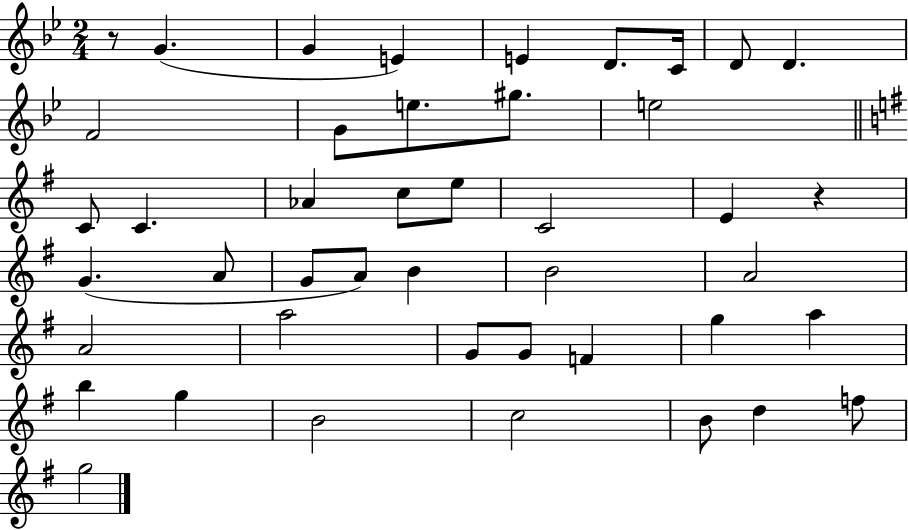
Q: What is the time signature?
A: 2/4